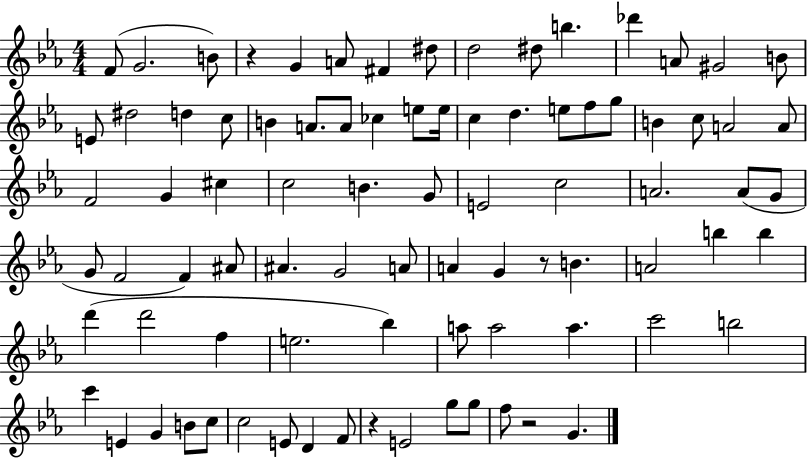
X:1
T:
M:4/4
L:1/8
K:Eb
(F G6 =B) | z2 G2 =A ^F2 ^d | d4 ^d =b3 | _d'2 =A ^G4 =B |
=E ^d4 =d2 c | =B2 =A3/2 =A _c2 =e =e/2 | c2 d3 =e f g | =B2 c =A4 =A |
F4 G2 ^c2 | c4 =B3 G | =E4 c4 | =A6 (=A G |
G F4 F2) ^A | ^A3 G4 =A | =A2 G2 z =B3 | =A4 =b2 =b2 |
(d'2 d'4 f2 | =e6 b2) | =a =a4 =a3 | c'4 =b4 |
c'2 =E2 G2 =B c | c4 =E D2 F | z2 =E4 g g | f z4 G3 |]